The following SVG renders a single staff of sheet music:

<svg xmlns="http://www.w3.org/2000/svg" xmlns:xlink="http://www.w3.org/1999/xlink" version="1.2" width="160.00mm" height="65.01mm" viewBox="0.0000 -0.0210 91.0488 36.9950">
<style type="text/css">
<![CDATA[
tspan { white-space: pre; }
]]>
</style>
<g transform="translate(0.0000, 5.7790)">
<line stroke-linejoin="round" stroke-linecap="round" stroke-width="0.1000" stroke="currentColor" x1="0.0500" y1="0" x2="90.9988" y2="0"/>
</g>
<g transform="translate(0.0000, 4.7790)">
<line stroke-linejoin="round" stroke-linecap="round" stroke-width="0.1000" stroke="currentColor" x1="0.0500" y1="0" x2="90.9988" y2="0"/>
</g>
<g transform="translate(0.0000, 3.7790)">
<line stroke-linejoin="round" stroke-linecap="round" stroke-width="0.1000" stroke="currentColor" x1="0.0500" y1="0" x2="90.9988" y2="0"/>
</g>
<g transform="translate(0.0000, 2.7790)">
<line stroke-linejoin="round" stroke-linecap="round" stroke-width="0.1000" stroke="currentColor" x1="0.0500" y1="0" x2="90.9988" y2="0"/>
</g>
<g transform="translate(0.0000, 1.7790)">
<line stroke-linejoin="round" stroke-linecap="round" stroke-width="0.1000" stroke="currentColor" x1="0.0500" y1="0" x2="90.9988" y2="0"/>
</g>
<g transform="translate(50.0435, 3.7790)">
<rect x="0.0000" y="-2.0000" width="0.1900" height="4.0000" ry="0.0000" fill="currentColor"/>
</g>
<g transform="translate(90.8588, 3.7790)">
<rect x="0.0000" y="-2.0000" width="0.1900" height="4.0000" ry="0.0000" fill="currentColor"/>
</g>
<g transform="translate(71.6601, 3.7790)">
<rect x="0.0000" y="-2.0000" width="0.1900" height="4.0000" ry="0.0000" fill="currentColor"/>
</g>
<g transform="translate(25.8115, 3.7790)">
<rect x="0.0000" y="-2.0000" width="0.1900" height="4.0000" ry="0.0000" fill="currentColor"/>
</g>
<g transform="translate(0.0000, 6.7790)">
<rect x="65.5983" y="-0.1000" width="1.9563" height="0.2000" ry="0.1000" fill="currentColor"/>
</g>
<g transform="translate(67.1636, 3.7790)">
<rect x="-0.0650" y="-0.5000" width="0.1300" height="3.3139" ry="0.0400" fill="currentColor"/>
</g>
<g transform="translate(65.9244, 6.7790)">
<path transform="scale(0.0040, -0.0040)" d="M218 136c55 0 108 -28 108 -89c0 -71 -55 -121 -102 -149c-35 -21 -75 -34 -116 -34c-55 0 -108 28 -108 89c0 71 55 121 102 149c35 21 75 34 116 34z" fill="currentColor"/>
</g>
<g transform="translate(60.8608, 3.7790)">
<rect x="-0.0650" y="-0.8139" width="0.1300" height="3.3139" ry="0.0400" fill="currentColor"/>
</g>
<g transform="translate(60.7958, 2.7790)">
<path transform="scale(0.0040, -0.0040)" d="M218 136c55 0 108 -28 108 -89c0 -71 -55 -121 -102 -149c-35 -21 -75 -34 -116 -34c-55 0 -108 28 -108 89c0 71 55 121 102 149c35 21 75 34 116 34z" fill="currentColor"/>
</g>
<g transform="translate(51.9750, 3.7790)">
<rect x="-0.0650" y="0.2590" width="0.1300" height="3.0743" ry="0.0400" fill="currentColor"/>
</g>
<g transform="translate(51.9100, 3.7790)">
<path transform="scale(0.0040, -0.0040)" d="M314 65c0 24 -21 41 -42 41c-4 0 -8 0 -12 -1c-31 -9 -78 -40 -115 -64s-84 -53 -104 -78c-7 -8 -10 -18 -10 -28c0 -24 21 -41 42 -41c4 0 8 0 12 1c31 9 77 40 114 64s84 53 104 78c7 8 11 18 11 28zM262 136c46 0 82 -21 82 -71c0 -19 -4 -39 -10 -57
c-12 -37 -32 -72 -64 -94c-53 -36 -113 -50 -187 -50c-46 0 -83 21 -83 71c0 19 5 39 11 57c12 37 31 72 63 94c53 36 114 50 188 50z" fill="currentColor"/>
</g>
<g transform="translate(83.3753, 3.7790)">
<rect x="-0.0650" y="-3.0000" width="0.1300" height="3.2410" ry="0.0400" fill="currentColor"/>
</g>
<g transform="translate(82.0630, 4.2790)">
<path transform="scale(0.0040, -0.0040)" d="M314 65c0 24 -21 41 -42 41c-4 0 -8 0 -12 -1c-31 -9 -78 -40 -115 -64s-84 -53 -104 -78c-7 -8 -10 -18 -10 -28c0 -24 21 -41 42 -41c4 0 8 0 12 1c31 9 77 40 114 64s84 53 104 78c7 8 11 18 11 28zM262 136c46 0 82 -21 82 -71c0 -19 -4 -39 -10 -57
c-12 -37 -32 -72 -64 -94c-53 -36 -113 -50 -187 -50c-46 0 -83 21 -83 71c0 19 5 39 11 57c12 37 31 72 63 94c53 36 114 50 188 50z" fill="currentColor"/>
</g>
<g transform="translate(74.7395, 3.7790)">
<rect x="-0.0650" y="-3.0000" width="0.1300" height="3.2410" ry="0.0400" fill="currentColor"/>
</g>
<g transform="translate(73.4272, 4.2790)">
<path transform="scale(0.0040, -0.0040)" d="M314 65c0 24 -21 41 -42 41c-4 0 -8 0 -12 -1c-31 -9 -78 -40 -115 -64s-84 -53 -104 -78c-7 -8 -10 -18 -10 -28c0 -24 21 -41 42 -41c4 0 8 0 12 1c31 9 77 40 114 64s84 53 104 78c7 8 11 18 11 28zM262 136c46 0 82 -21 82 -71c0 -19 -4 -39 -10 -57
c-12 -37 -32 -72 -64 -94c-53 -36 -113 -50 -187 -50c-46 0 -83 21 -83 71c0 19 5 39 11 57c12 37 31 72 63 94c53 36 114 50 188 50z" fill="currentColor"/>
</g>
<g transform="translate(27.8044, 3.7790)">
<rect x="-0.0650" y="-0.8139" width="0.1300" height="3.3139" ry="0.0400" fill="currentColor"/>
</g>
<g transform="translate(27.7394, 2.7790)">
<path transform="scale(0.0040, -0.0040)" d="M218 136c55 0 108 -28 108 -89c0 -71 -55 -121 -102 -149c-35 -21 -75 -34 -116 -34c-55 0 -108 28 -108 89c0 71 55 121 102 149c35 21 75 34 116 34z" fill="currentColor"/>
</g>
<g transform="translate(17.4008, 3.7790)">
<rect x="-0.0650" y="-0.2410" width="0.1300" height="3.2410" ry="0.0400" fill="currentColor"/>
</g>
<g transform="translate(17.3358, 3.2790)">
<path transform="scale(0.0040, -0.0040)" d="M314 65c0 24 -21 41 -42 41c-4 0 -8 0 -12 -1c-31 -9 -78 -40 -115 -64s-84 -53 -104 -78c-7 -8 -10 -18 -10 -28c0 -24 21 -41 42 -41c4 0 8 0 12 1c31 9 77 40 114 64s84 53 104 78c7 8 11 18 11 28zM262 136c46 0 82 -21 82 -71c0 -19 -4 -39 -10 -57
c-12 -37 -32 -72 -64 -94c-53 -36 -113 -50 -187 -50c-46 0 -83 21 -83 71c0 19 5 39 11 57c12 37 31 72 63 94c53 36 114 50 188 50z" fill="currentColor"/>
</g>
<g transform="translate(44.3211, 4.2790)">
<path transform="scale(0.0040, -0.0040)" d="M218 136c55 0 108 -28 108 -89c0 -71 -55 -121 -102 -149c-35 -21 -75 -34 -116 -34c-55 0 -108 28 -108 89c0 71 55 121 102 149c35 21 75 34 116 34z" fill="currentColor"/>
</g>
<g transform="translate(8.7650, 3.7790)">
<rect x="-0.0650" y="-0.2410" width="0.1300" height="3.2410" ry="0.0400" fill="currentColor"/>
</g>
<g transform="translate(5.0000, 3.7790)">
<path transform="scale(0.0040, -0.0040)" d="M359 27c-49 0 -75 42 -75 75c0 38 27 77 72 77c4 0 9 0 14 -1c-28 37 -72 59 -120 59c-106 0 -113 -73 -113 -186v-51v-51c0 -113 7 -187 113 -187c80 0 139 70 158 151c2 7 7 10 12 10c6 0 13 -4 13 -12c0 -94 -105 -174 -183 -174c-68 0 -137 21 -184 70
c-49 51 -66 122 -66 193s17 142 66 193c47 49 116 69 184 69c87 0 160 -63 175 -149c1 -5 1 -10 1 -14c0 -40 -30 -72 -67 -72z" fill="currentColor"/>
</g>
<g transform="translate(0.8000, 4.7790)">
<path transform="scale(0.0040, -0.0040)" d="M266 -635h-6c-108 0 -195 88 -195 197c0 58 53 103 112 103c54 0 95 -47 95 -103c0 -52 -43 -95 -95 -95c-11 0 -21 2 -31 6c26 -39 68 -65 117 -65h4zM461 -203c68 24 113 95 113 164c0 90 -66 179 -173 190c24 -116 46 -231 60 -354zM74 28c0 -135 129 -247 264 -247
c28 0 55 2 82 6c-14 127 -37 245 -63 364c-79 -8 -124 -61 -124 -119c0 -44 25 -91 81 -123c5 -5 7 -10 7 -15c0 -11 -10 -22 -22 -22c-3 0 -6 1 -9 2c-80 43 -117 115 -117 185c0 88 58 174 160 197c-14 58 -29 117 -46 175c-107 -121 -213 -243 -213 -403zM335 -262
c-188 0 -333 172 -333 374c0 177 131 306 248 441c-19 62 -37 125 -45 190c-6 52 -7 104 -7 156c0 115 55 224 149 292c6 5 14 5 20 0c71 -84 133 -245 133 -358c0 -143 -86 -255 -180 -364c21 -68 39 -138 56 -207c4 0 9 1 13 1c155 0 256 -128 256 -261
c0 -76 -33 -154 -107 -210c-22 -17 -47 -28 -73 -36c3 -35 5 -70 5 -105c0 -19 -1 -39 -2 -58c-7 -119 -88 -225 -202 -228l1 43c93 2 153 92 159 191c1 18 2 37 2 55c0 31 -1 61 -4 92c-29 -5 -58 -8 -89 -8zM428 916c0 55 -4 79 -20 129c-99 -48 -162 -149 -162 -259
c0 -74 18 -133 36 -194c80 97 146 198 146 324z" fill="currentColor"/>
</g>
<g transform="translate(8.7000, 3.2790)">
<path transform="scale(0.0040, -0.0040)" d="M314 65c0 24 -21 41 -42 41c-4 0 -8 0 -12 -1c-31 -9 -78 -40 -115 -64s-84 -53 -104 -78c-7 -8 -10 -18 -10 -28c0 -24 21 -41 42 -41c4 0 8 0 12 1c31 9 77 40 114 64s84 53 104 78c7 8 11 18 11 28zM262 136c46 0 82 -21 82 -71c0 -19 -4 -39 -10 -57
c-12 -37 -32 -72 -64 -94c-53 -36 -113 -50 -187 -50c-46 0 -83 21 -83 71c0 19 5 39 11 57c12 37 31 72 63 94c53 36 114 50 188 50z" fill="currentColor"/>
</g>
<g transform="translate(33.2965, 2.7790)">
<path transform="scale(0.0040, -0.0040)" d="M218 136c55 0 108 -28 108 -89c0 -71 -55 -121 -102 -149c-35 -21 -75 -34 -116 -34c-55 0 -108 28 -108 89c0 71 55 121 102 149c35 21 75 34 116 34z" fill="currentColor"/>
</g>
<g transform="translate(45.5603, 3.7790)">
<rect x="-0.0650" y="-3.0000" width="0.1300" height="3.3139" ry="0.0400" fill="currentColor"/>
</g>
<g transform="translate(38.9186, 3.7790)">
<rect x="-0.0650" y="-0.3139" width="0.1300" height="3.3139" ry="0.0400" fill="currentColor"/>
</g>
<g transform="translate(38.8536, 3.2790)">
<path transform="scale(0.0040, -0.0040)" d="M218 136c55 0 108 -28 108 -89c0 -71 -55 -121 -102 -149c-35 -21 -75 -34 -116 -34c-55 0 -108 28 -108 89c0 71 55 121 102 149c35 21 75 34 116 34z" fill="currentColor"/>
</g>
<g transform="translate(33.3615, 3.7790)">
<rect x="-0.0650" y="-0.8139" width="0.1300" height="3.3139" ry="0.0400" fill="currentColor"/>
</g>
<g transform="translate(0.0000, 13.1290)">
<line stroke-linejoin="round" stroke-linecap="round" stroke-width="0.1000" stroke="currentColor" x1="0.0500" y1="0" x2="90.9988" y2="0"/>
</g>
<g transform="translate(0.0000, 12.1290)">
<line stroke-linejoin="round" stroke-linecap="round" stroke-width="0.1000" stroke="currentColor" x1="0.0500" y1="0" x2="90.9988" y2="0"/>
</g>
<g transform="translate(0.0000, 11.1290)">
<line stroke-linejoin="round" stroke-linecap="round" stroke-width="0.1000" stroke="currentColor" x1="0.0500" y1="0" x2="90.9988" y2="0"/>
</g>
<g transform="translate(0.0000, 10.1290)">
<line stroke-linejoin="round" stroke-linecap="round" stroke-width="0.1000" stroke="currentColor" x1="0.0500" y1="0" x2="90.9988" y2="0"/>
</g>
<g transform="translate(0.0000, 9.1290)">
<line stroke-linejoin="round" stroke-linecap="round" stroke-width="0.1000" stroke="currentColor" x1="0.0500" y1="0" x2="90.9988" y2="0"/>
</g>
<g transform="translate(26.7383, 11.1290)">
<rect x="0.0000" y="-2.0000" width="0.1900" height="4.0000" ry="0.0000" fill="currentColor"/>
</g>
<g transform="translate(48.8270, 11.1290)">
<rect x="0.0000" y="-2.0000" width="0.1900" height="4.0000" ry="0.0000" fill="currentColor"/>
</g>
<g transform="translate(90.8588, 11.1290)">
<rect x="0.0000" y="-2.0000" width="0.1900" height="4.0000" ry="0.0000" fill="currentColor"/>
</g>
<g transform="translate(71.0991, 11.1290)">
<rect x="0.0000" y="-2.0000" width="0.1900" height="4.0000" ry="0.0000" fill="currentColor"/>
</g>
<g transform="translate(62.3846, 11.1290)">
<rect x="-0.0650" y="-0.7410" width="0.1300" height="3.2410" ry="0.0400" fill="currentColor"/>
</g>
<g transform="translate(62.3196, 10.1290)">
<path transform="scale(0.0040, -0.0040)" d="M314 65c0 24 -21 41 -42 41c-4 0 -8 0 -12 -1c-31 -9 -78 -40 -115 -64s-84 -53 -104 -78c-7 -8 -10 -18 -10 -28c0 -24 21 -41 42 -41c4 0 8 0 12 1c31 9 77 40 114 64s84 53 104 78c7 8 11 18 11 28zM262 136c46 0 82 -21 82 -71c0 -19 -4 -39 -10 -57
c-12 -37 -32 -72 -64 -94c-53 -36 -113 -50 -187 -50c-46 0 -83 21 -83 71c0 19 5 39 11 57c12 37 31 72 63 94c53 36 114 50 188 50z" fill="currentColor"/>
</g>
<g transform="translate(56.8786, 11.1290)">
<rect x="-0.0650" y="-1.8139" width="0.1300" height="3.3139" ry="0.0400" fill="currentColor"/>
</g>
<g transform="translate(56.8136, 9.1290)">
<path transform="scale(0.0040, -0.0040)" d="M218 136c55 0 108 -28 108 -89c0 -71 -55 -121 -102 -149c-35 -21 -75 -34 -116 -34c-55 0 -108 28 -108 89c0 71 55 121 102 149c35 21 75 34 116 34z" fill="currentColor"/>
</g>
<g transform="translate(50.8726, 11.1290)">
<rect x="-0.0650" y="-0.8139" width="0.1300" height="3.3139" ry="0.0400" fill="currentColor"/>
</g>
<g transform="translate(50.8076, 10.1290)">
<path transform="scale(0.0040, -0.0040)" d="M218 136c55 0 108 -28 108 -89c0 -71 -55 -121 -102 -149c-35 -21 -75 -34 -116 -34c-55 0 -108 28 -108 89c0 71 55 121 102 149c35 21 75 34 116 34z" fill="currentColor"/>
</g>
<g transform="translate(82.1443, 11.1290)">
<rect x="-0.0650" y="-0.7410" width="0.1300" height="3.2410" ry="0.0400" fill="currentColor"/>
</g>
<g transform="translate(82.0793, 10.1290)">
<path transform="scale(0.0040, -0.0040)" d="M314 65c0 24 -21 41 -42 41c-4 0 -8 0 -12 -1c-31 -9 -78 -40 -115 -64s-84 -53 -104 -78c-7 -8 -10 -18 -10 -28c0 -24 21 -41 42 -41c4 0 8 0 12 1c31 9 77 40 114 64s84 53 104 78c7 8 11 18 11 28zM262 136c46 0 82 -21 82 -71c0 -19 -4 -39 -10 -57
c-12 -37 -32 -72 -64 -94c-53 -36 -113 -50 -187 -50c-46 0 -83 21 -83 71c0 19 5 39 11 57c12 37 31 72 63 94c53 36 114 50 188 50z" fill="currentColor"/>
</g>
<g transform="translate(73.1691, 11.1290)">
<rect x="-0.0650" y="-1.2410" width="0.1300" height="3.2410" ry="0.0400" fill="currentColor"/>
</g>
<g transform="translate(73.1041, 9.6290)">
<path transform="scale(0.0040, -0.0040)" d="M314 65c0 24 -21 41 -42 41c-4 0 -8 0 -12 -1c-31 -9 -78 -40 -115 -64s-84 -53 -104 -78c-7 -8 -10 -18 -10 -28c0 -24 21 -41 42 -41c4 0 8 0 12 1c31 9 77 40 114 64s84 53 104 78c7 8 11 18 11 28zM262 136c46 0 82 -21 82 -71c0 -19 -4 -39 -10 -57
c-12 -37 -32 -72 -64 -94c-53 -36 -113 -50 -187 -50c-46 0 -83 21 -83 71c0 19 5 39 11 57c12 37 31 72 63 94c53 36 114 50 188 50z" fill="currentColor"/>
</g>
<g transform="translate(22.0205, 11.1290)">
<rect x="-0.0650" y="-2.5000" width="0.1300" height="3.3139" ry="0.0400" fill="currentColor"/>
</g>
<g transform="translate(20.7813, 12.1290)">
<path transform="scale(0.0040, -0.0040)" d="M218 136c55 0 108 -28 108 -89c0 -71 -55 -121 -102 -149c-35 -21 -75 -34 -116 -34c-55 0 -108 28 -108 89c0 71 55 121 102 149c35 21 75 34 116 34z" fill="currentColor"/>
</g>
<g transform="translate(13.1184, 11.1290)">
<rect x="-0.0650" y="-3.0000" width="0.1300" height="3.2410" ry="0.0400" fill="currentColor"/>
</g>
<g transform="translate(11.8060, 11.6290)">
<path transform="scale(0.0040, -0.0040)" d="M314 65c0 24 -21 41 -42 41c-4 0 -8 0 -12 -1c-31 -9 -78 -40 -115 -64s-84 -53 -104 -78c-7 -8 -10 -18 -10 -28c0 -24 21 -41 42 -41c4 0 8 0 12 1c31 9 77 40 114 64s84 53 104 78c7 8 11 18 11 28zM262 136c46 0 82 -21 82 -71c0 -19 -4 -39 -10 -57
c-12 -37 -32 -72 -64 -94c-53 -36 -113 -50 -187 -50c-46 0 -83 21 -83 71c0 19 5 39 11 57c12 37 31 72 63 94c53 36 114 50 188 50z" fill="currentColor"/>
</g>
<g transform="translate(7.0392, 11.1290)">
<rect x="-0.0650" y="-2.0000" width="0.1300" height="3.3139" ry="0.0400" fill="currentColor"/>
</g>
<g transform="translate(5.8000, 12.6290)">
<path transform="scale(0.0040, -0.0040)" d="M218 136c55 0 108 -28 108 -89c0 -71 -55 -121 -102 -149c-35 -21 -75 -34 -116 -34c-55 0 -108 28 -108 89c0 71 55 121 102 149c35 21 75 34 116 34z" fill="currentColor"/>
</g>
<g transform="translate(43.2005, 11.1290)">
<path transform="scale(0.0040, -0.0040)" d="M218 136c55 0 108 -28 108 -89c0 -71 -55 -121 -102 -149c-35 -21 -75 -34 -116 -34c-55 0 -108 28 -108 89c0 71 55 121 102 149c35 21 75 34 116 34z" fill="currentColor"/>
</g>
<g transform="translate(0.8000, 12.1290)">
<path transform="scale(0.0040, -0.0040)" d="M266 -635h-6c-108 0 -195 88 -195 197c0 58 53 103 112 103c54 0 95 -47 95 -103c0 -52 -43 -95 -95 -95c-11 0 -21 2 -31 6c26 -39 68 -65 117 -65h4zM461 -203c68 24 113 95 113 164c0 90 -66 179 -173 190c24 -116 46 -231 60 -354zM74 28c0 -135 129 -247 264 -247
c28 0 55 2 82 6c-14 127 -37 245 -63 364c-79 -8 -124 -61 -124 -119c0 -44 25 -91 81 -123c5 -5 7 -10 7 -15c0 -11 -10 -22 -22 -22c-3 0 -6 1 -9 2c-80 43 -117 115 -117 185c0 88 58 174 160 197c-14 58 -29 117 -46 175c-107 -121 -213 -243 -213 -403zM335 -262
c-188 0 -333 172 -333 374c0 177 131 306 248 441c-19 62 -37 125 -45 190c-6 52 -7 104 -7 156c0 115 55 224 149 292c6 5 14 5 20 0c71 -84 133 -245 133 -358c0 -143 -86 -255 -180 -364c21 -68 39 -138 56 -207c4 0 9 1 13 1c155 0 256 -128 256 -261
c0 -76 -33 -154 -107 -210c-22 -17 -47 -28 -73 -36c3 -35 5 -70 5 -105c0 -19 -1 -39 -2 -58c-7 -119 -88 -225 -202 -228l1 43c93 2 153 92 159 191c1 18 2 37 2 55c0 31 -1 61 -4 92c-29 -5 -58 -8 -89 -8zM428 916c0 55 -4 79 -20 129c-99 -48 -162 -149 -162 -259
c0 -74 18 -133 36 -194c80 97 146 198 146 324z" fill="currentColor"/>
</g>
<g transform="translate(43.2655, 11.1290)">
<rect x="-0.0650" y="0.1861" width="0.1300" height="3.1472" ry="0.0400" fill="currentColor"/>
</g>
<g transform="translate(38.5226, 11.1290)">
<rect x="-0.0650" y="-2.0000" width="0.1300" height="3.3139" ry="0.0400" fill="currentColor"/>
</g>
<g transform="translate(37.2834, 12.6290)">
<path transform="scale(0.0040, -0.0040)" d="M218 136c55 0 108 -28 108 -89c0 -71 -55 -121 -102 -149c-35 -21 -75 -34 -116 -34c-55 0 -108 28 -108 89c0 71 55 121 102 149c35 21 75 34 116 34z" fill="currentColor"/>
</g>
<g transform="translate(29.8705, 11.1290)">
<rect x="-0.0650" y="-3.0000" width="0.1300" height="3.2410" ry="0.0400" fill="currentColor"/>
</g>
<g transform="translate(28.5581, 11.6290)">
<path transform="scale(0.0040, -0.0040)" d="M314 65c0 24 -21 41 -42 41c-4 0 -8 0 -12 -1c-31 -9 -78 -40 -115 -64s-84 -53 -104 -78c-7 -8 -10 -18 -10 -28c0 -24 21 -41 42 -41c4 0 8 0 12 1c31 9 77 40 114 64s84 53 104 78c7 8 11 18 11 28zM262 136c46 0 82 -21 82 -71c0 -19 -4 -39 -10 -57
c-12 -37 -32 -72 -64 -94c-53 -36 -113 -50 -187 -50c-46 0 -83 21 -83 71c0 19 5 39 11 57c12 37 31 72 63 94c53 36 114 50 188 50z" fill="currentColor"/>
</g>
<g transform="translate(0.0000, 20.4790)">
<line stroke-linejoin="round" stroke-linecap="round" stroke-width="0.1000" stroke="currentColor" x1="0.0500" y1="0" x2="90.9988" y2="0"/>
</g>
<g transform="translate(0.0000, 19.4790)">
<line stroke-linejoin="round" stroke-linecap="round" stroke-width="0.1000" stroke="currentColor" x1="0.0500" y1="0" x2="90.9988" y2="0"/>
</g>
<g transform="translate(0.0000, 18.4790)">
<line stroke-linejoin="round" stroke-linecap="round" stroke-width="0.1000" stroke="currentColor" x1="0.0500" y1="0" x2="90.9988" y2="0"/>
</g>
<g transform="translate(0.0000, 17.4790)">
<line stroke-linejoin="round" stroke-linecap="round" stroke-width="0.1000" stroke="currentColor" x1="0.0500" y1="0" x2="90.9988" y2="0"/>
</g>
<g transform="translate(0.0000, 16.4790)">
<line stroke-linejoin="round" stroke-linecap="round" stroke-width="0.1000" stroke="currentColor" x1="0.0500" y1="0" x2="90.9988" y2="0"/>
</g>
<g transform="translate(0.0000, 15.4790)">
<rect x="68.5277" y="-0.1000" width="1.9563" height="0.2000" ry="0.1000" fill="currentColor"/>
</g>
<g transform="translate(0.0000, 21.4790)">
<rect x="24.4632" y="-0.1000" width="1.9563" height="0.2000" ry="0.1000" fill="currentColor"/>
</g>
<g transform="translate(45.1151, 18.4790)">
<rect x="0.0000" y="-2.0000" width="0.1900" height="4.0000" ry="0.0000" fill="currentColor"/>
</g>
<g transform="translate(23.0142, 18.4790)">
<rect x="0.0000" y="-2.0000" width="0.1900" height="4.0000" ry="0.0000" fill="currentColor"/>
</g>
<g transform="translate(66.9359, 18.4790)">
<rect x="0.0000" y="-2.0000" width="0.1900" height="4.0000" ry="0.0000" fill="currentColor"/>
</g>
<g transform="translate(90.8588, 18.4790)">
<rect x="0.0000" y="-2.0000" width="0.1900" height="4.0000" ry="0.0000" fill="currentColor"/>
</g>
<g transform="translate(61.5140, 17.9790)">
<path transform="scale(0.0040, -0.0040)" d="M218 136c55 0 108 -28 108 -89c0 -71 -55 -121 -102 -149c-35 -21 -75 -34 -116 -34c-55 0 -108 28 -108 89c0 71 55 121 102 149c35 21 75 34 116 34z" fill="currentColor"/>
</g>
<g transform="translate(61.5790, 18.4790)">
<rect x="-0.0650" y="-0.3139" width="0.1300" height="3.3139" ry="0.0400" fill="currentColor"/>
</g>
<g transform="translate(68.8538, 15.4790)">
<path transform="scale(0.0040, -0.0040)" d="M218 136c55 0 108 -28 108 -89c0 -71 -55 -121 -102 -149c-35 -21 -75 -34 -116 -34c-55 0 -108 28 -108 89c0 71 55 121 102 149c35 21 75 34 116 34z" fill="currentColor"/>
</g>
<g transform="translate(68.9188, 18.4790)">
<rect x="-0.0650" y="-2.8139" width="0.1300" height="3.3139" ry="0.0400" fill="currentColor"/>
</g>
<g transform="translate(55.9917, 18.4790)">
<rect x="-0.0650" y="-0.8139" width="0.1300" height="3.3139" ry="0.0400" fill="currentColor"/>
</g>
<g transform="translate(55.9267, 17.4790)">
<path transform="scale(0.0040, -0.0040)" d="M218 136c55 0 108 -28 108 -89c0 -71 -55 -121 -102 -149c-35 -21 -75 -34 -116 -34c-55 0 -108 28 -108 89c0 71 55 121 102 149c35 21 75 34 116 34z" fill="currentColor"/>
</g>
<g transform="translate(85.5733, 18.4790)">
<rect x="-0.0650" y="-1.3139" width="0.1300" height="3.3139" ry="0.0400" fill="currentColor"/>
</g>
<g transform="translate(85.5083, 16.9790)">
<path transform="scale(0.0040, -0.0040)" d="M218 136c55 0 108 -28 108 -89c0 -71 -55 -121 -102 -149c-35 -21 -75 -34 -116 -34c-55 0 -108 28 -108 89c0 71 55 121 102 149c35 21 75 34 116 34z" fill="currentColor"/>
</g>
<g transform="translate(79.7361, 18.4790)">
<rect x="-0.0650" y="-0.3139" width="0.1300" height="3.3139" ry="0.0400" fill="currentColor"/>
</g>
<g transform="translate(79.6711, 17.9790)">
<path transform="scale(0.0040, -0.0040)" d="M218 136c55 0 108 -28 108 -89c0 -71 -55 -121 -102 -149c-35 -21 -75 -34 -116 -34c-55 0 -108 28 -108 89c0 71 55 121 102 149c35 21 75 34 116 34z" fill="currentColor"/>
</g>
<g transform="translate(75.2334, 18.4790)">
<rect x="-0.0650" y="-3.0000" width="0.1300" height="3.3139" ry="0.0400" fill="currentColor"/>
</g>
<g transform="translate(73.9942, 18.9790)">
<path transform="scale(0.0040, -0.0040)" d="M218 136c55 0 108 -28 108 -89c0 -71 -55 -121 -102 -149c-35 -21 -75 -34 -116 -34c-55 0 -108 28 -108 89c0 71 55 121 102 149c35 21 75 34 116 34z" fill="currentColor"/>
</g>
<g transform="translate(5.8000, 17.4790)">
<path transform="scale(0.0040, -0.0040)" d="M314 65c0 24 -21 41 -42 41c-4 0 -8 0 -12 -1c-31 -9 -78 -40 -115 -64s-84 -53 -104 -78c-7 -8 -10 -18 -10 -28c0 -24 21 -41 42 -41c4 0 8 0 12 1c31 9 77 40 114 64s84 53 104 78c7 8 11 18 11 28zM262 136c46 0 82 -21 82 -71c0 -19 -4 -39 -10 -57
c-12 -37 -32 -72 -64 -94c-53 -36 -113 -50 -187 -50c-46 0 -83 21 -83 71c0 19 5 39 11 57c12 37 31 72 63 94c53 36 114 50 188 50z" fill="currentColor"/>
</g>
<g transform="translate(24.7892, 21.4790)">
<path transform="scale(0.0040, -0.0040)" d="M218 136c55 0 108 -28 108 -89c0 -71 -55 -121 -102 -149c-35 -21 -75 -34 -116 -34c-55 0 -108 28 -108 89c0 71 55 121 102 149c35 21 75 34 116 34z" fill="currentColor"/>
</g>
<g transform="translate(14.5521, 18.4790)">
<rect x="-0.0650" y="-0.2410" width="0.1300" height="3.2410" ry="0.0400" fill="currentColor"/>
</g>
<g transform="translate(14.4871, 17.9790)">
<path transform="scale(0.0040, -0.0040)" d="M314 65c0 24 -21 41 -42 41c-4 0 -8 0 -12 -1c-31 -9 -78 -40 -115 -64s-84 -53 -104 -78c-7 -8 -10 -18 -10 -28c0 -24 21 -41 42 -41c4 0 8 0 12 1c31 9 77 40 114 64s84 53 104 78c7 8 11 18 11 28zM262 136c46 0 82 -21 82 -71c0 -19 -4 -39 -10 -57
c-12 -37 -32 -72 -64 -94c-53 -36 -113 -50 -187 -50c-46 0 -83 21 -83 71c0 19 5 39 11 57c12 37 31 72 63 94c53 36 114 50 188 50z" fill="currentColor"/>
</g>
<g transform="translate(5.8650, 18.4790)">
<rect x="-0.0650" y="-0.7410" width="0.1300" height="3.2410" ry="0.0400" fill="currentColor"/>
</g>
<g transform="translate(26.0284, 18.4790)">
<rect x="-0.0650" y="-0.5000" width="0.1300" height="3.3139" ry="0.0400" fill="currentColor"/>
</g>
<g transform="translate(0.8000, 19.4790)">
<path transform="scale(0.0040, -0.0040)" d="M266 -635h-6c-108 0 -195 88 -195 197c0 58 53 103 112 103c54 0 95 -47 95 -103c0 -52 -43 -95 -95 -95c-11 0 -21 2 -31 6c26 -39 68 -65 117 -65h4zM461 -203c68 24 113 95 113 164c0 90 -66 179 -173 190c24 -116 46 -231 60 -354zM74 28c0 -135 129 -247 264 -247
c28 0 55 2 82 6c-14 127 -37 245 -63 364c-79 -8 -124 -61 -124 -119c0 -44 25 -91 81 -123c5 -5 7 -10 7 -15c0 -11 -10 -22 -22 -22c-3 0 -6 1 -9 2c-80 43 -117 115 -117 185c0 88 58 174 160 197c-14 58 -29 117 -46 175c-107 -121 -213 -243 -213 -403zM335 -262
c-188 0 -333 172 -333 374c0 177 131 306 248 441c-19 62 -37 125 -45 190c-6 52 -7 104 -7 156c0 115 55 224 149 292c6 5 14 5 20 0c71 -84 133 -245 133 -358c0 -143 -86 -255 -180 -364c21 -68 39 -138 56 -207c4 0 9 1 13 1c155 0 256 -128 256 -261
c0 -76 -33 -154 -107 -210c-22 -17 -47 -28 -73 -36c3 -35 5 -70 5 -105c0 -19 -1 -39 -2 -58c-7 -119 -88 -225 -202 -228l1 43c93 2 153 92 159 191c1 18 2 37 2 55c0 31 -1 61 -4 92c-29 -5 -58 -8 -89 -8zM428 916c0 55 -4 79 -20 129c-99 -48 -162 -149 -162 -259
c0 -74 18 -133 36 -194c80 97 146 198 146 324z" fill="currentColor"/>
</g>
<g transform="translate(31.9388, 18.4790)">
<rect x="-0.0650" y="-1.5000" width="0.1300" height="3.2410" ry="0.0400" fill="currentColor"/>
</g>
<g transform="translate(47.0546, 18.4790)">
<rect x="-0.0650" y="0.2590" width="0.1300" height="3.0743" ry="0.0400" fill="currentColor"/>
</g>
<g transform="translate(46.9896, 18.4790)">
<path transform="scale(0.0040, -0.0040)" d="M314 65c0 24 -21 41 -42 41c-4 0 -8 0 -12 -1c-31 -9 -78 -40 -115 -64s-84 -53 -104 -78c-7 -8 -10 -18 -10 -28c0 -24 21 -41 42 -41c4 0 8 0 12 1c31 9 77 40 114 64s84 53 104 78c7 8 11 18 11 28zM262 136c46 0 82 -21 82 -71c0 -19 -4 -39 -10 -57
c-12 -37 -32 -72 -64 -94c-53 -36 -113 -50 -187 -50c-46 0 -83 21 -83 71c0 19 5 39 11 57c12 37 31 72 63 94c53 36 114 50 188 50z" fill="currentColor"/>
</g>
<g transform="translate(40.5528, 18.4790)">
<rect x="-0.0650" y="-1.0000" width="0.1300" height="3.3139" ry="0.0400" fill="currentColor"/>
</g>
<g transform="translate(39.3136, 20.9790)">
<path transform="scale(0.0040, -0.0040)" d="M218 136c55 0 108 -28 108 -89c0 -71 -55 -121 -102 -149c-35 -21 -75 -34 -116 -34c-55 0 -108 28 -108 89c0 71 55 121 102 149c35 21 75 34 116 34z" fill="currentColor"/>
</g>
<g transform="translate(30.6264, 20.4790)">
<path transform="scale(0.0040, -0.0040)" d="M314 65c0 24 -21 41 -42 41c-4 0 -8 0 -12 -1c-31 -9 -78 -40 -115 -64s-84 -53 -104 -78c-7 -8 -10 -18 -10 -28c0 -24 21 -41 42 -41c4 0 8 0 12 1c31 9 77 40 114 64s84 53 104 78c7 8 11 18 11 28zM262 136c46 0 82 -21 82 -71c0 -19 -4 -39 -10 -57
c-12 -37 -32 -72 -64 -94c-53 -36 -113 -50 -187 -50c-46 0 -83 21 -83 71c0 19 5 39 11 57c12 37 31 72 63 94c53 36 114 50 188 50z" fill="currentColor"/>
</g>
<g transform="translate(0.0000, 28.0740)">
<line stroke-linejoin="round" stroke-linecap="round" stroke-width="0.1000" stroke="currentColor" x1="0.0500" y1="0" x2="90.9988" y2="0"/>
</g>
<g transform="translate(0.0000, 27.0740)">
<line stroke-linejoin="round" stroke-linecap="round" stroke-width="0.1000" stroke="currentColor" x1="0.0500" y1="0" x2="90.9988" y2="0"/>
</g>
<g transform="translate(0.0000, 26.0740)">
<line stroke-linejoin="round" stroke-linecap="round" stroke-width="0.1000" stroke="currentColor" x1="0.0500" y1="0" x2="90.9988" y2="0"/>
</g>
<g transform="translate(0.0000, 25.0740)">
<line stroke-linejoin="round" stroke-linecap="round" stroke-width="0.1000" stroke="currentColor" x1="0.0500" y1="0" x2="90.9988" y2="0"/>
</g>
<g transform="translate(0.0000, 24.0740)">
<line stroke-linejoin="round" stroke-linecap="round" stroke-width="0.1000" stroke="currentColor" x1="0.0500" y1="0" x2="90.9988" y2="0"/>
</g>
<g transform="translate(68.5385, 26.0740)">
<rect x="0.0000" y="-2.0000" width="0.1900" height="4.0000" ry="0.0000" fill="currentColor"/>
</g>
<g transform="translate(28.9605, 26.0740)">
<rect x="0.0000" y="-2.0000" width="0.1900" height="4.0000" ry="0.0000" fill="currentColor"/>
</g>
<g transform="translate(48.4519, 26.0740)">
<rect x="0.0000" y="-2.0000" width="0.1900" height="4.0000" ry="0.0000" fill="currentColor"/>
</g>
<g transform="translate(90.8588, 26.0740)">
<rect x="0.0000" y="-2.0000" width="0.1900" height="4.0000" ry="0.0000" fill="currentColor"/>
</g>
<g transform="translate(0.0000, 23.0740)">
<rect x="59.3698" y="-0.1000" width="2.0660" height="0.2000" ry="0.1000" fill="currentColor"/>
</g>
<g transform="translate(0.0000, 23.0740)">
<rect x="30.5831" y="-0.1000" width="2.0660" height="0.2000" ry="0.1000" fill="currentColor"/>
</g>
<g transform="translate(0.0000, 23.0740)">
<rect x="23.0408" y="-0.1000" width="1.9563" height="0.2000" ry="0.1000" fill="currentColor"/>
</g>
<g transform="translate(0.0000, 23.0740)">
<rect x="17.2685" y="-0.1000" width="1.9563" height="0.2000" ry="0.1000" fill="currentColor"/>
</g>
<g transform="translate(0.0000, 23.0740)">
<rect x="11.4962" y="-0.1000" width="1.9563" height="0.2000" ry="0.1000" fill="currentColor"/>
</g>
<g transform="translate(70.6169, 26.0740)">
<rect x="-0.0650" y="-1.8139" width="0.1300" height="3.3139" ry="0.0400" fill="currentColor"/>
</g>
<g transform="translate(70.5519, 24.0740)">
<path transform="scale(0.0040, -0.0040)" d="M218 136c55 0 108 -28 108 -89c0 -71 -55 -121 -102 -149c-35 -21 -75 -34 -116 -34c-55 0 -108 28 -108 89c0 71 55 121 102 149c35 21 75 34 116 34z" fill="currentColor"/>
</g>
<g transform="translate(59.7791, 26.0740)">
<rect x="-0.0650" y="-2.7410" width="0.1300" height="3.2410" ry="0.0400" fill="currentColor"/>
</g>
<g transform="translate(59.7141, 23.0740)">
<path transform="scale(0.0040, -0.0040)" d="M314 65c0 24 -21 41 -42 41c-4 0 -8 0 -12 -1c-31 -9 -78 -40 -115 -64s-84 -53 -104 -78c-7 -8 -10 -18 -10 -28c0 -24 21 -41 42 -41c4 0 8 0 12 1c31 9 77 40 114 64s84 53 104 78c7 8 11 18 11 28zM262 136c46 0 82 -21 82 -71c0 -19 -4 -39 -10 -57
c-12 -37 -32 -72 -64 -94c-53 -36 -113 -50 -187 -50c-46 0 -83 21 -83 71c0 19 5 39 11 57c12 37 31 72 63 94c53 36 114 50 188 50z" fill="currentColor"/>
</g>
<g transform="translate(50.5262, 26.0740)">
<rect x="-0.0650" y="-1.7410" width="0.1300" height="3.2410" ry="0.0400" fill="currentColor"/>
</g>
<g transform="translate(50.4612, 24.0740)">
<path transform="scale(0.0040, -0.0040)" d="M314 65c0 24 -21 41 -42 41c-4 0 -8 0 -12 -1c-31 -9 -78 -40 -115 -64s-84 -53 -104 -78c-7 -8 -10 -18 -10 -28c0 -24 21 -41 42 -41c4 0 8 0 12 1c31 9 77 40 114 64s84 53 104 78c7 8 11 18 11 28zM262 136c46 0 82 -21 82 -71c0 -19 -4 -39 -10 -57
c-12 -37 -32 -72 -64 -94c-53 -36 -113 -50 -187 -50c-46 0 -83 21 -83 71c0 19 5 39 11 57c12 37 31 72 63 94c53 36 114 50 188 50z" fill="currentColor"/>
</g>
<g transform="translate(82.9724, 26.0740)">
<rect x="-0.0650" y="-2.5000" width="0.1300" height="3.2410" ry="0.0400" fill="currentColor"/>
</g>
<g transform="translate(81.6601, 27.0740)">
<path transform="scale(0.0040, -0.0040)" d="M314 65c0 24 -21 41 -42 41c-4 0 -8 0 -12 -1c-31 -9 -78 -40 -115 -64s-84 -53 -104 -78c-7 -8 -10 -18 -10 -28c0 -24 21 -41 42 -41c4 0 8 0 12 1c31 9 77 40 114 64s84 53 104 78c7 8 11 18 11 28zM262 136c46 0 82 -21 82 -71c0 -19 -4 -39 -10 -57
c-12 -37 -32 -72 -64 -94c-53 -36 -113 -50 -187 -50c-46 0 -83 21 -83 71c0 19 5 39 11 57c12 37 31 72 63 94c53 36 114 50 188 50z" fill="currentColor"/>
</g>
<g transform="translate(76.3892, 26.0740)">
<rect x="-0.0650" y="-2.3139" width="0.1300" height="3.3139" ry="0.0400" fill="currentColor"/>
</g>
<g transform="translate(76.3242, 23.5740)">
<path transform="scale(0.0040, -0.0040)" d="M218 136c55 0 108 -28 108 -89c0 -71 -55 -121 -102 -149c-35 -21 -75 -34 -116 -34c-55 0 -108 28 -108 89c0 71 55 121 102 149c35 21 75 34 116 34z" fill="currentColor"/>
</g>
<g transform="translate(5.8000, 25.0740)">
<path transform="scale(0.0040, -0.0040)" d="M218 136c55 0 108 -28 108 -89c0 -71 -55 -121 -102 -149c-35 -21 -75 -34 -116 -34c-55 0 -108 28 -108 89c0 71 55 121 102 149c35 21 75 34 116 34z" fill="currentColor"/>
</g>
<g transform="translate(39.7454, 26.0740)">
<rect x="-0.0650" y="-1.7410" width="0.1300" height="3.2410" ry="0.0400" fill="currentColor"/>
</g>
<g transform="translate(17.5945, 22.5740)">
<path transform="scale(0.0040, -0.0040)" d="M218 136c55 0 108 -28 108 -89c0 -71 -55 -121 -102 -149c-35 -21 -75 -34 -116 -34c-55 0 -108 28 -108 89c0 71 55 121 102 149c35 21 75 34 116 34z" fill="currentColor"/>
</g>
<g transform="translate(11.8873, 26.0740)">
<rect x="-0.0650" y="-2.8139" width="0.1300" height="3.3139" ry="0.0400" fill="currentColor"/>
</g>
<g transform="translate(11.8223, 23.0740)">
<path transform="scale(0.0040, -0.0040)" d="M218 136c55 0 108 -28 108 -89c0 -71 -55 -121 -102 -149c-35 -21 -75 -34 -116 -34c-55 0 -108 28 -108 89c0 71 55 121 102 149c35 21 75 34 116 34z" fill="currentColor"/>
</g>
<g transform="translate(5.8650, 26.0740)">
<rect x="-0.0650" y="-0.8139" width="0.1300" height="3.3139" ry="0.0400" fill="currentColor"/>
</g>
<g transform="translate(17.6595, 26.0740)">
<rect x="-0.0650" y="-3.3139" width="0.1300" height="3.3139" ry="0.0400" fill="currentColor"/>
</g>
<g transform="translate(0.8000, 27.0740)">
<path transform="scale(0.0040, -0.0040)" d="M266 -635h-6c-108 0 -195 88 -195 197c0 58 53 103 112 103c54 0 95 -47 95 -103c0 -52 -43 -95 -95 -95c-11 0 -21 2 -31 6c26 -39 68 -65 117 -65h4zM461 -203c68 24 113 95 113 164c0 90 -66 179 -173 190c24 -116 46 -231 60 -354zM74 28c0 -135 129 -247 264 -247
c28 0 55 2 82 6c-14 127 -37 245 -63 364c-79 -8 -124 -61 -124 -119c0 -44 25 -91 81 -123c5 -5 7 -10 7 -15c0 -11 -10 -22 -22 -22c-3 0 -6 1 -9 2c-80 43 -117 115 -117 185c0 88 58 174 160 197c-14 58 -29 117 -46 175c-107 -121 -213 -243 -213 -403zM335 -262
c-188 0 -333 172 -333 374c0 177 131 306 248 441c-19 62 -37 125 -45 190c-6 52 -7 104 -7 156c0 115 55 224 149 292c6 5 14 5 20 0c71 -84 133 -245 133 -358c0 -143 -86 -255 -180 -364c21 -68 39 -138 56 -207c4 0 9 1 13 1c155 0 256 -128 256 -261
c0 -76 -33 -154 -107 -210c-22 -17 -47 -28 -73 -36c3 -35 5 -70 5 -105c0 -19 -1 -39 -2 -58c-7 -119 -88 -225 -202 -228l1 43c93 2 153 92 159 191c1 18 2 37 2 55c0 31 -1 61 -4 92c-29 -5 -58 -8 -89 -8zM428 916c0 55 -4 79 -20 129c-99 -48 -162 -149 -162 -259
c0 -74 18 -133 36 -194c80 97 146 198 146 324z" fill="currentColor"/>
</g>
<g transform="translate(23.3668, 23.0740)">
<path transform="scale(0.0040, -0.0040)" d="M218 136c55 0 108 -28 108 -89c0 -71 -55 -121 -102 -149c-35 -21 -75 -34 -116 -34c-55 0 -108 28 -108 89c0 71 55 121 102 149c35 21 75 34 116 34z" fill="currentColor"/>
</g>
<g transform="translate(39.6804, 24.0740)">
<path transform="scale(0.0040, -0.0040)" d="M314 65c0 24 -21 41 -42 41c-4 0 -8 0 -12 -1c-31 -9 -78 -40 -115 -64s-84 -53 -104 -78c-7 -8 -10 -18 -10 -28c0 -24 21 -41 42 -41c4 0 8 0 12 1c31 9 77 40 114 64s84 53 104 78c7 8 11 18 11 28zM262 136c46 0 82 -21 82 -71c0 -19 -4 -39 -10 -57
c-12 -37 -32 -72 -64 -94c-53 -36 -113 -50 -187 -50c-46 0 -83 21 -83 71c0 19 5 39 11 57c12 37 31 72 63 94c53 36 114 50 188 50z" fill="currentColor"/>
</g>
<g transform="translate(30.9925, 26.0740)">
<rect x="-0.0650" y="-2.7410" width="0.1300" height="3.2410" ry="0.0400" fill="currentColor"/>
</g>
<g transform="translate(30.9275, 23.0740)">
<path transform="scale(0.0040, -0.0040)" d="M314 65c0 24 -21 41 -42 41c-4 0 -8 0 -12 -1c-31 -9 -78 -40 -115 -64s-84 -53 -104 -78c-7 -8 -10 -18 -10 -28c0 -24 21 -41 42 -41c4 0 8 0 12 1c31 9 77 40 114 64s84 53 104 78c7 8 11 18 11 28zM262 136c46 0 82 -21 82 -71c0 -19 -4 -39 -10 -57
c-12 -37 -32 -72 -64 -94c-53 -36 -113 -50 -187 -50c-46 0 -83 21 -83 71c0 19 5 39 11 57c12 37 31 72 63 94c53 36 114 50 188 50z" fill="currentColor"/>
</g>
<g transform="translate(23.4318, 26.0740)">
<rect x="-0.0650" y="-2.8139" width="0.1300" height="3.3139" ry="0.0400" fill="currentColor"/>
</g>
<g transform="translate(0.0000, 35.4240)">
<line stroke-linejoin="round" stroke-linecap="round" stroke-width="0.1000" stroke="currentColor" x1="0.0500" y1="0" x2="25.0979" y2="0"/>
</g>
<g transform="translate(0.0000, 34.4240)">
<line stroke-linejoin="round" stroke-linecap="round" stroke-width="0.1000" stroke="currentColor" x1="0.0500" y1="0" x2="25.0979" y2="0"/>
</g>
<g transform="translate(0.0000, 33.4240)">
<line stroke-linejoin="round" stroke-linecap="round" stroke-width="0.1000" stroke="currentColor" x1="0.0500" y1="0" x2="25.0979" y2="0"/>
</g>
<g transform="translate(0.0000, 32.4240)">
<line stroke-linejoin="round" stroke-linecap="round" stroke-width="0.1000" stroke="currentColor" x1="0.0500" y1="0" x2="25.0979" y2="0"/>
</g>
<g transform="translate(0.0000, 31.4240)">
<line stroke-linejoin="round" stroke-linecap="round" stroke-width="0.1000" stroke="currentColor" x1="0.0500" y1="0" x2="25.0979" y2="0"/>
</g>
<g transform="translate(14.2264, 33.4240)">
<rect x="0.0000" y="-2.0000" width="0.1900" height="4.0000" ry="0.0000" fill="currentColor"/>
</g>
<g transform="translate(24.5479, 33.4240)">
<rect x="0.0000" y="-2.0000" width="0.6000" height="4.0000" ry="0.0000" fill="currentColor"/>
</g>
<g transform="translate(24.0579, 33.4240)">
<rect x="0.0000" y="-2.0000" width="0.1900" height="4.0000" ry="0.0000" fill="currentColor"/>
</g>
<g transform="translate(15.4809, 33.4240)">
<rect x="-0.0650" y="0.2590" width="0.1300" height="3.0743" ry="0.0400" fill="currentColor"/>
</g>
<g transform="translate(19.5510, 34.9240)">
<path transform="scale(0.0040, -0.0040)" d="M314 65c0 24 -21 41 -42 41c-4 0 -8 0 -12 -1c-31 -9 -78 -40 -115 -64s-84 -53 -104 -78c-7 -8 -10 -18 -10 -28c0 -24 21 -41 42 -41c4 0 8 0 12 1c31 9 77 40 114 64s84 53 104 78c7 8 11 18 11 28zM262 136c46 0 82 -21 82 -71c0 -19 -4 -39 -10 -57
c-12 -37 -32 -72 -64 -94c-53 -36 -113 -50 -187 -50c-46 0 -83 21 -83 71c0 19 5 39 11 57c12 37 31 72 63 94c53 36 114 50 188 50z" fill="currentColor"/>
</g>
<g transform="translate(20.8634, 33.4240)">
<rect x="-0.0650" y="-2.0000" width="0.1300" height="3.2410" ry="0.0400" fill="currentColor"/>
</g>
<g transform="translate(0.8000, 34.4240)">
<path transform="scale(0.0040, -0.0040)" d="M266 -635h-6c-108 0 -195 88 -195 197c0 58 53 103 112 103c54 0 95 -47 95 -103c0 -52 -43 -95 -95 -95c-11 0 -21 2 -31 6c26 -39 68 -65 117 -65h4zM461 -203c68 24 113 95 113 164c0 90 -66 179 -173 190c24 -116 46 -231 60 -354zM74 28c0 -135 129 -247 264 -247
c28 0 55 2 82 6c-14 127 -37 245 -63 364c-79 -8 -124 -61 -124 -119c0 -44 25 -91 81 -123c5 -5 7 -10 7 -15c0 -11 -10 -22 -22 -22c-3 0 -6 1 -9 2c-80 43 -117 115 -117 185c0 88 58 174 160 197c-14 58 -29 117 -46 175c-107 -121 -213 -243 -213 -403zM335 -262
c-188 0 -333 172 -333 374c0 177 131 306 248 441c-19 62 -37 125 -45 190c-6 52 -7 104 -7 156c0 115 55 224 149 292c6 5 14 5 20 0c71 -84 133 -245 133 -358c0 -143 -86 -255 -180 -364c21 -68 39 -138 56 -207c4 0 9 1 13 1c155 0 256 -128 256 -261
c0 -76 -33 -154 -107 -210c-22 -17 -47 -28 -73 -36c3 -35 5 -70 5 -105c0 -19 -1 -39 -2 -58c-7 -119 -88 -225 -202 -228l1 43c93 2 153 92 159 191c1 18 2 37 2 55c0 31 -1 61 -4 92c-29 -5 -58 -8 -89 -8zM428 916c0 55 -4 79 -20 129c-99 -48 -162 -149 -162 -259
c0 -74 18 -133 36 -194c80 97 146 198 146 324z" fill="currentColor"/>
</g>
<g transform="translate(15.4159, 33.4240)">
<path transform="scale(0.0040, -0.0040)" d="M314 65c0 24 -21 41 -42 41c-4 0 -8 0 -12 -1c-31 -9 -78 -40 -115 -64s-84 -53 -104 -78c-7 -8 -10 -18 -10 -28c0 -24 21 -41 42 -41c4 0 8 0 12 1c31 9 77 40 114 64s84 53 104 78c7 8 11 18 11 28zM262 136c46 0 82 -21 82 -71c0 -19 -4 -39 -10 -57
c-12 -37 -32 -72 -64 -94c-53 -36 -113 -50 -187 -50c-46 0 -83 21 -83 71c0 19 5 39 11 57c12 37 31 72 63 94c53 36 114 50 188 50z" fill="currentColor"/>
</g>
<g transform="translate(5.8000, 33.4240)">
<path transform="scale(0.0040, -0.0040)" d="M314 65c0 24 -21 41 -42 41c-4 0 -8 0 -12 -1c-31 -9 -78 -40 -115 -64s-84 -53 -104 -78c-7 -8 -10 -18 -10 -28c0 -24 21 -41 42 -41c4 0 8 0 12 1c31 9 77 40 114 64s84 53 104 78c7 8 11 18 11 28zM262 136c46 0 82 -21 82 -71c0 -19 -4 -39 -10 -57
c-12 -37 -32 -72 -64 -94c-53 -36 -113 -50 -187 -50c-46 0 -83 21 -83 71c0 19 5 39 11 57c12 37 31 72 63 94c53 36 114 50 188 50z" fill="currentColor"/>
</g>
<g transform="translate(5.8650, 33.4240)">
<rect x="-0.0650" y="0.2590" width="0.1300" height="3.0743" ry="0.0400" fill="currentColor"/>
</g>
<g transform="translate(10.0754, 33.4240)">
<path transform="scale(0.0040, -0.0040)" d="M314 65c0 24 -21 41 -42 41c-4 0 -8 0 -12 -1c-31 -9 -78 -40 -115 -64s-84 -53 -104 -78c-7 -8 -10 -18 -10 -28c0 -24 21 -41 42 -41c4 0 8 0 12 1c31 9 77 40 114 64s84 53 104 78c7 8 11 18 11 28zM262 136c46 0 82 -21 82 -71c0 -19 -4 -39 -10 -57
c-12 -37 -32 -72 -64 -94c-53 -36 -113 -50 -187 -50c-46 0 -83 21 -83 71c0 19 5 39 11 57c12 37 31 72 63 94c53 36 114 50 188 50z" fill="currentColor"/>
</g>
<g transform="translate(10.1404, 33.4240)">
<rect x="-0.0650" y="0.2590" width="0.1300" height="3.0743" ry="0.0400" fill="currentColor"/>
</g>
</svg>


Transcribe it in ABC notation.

X:1
T:
M:C
L:1/8
K:C
c4 c4 | d2 d2 c2 A2 | B4 d2 C2 | A4 A4 |
F2 A4 G2 | A4 F2 B2 | d2 f2 d4 | e4 d4 |
d4 c4 | C2 E4 D2 | B4 d2 c2 | a2 A2 c2 e2 |
d2 a2 b2 a2 | a4 f4 | f4 a4 | f2 g2 G4 |
B4 B4 | B4 F4 |]